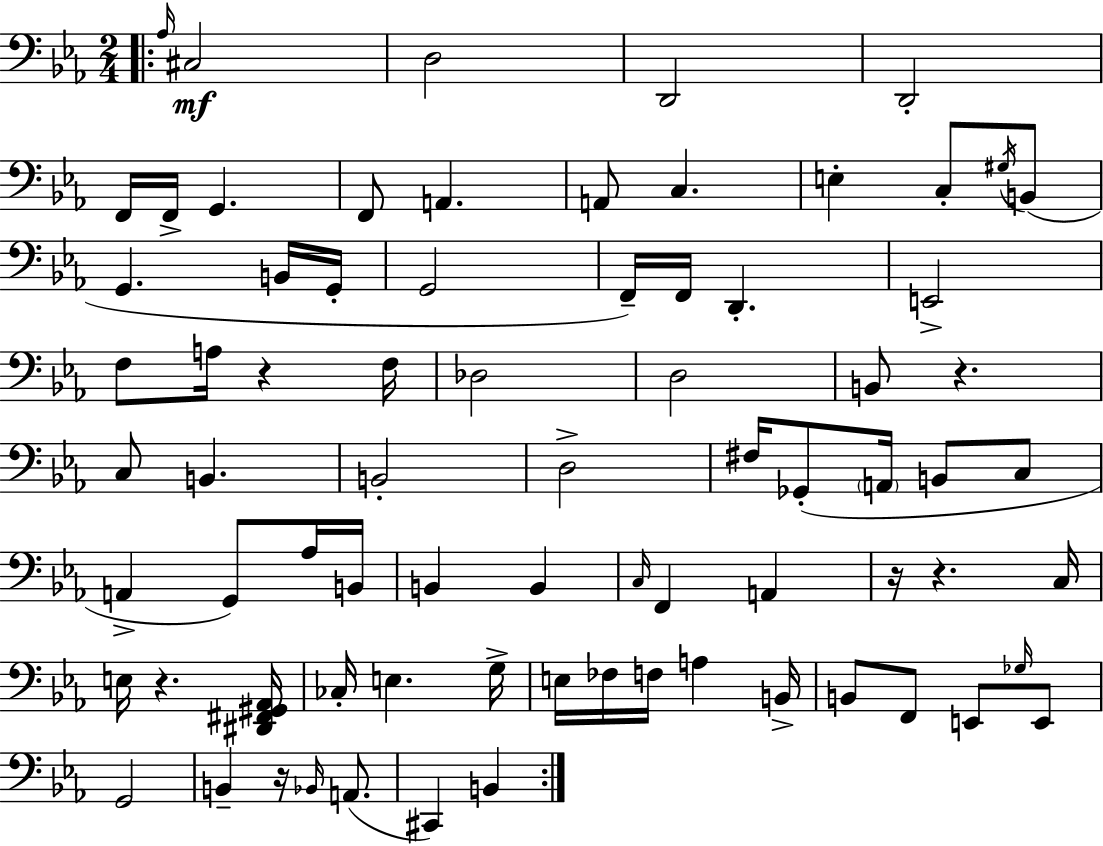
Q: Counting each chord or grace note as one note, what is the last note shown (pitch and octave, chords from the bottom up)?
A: B2